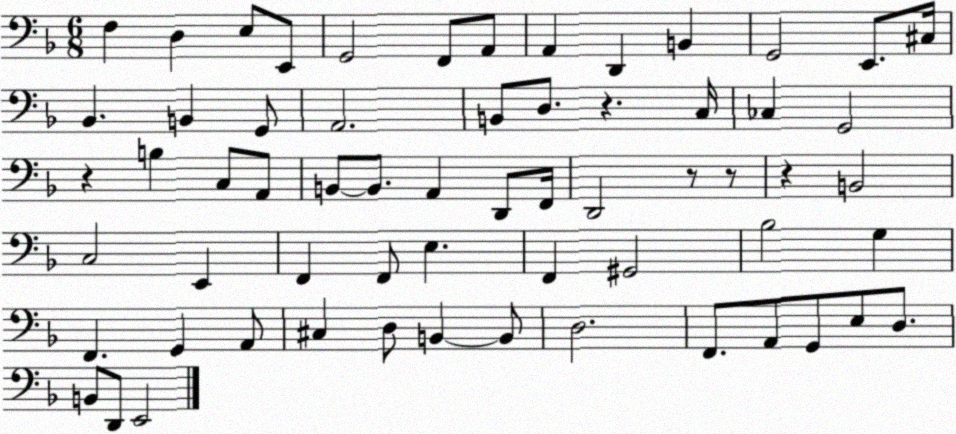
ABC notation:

X:1
T:
M:6/8
L:1/8
K:F clef=bass
F,2 D,2 E, E,, | G,,4 F,, A,, | A,,2 D,,2 =B,,2 | G,,4 E,,3/2 ^C,/2 |
B,,3 =B,,2 G,, | A,,6 | =B,, D,3/2 z3 C,/2 | _C,2 G,,4 |
z2 =B,2 C, A,, | =B,,- =B,,3/2 A,,2 D,, F,,/2 | D,,4 z z | z2 =B,,4 |
C,4 E,,2 | F,,2 F,, E,3 | F,,2 ^G,,4 | B,4 G,2 |
F,,3 G,,2 A,, | ^C,2 D, =B,,2- =B,, | D,6 | F,,3/2 A,, G,, E, D,3/2 |
=B,, D,, E,,4 |]